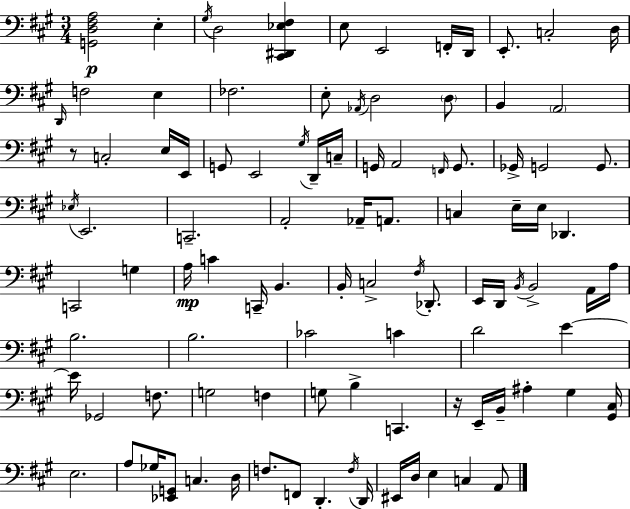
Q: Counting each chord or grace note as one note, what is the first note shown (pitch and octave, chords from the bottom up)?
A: [G2,D3,F#3,A3]